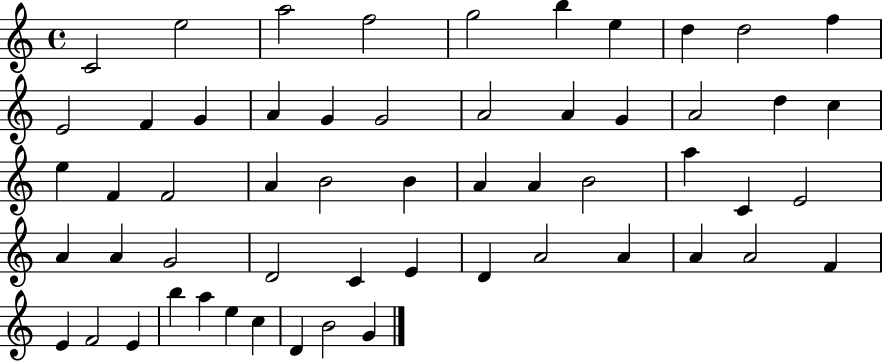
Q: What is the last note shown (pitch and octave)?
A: G4